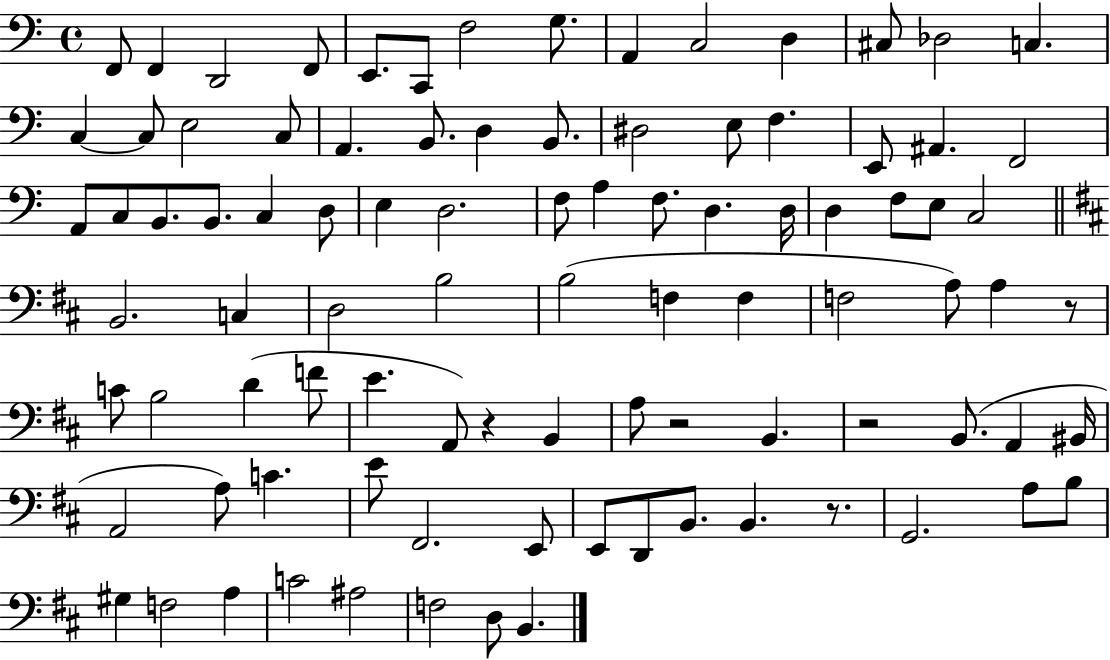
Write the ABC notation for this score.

X:1
T:
M:C
L:1/8
K:C clef=bass
F,, F,,2 D,,4 F,, | E,,3/2 C,, F,4 G,3/2 | A,,2 C,4 D,2 | ^C, _D,4 =C,3 |
C,2- C, E,4 C, | A,,3 B,,3/2 D,2 B,,3/2 | ^D,4 E, F,3 | E,, ^A,,3 F,,4 |
A,, C, B,,3/2 B,,3/2 C,2 D, | E,2 D,6 | F, A,2 F,3/2 D,3 D,/2 | D,2 F, E, C,4 ||
K:Bm clef=bass
B,,6 =C,2 | D,4 B,4 | (B,4 =F,2 =F,2 | =F,4 A,) A,2 z |
=C B,4 (D2 =F | E3 A,,) z2 B,,2 | A, z4 B,,3 | z4 (B,,3/2 A,,2 ^B,,/2 |
A,,4 A,) =C3 | E F,,6 E,, | E,, D,, B,,3/2 B,,3 z3/2 | G,,6 A, B, |
^G,2 =F,4 A,2 | =C4 ^A,4 | =F,4 D, B,,3 |]